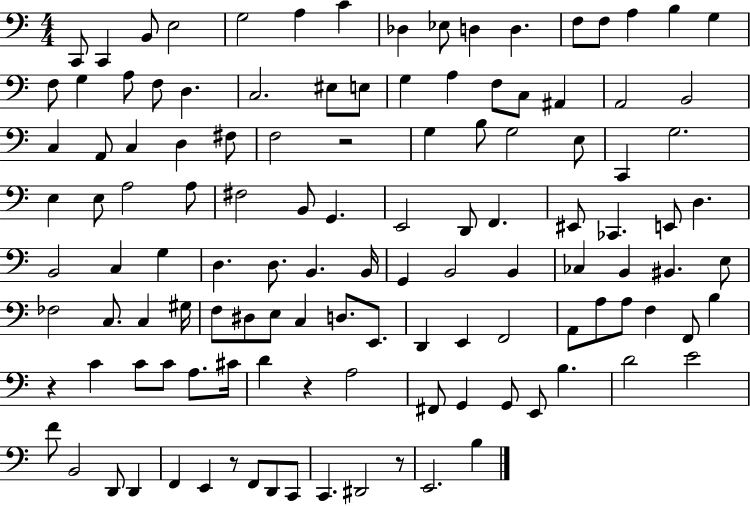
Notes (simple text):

C2/e C2/q B2/e E3/h G3/h A3/q C4/q Db3/q Eb3/e D3/q D3/q. F3/e F3/e A3/q B3/q G3/q F3/e G3/q A3/e F3/e D3/q. C3/h. E#3/e E3/e G3/q A3/q F3/e C3/e A#2/q A2/h B2/h C3/q A2/e C3/q D3/q F#3/e F3/h R/h G3/q B3/e G3/h E3/e C2/q G3/h. E3/q E3/e A3/h A3/e F#3/h B2/e G2/q. E2/h D2/e F2/q. E#2/e Cb2/q. E2/e D3/q. B2/h C3/q G3/q D3/q. D3/e. B2/q. B2/s G2/q B2/h B2/q Cb3/q B2/q B#2/q. E3/e Fb3/h C3/e. C3/q G#3/s F3/e D#3/e E3/e C3/q D3/e. E2/e. D2/q E2/q F2/h A2/e A3/e A3/e F3/q F2/e B3/q R/q C4/q C4/e C4/e A3/e. C#4/s D4/q R/q A3/h F#2/e G2/q G2/e E2/e B3/q. D4/h E4/h F4/e B2/h D2/e D2/q F2/q E2/q R/e F2/e D2/e C2/e C2/q. D#2/h R/e E2/h. B3/q